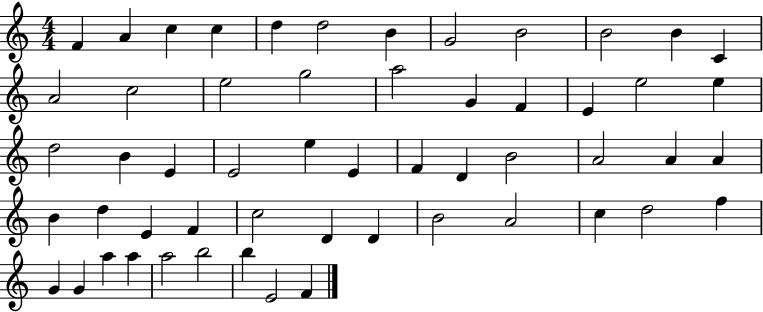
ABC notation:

X:1
T:
M:4/4
L:1/8
K:C
F2 A2 c2 c2 | d2 d4 B2 | G4 B4 | B4 B2 C2 |
A4 c4 | e4 g4 | a4 G2 F2 | E2 e4 e2 |
d4 B2 E2 | E4 e2 E2 | F2 D2 B4 | A4 A2 A2 |
B2 d2 E2 F2 | c4 D2 D2 | B4 A4 | c2 d4 f2 |
G2 G2 a2 a2 | a4 b4 | b2 E4 F2 |]